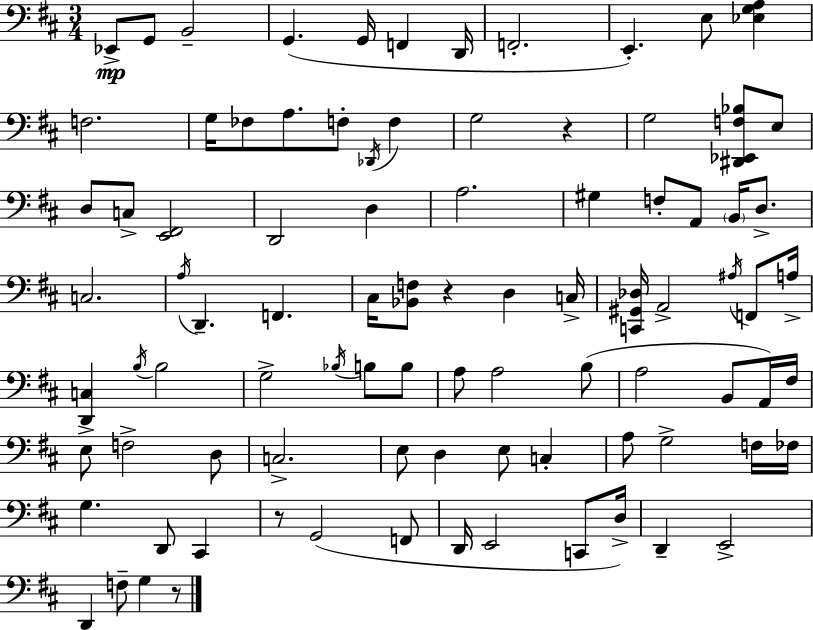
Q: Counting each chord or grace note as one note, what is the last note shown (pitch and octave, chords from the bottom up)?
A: G3